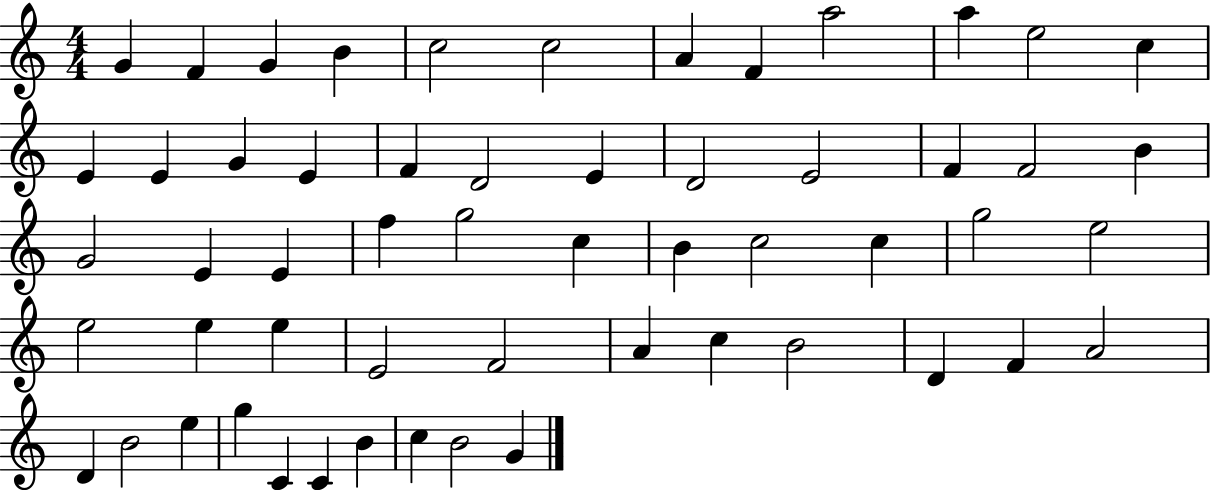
G4/q F4/q G4/q B4/q C5/h C5/h A4/q F4/q A5/h A5/q E5/h C5/q E4/q E4/q G4/q E4/q F4/q D4/h E4/q D4/h E4/h F4/q F4/h B4/q G4/h E4/q E4/q F5/q G5/h C5/q B4/q C5/h C5/q G5/h E5/h E5/h E5/q E5/q E4/h F4/h A4/q C5/q B4/h D4/q F4/q A4/h D4/q B4/h E5/q G5/q C4/q C4/q B4/q C5/q B4/h G4/q